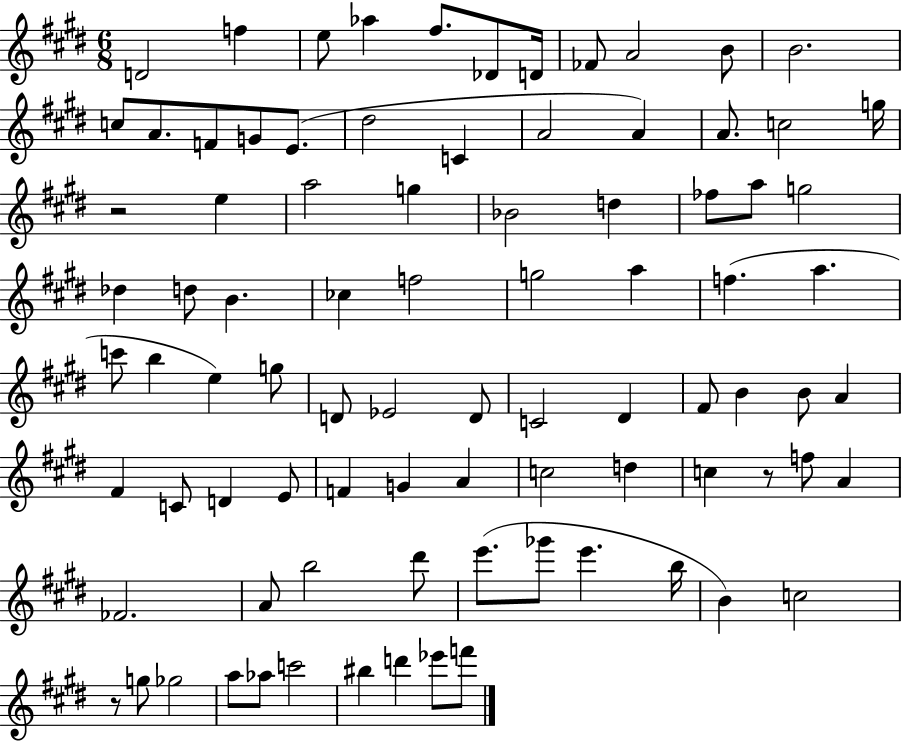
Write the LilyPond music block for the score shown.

{
  \clef treble
  \numericTimeSignature
  \time 6/8
  \key e \major
  d'2 f''4 | e''8 aes''4 fis''8. des'8 d'16 | fes'8 a'2 b'8 | b'2. | \break c''8 a'8. f'8 g'8 e'8.( | dis''2 c'4 | a'2 a'4) | a'8. c''2 g''16 | \break r2 e''4 | a''2 g''4 | bes'2 d''4 | fes''8 a''8 g''2 | \break des''4 d''8 b'4. | ces''4 f''2 | g''2 a''4 | f''4.( a''4. | \break c'''8 b''4 e''4) g''8 | d'8 ees'2 d'8 | c'2 dis'4 | fis'8 b'4 b'8 a'4 | \break fis'4 c'8 d'4 e'8 | f'4 g'4 a'4 | c''2 d''4 | c''4 r8 f''8 a'4 | \break fes'2. | a'8 b''2 dis'''8 | e'''8.( ges'''8 e'''4. b''16 | b'4) c''2 | \break r8 g''8 ges''2 | a''8 aes''8 c'''2 | bis''4 d'''4 ees'''8 f'''8 | \bar "|."
}